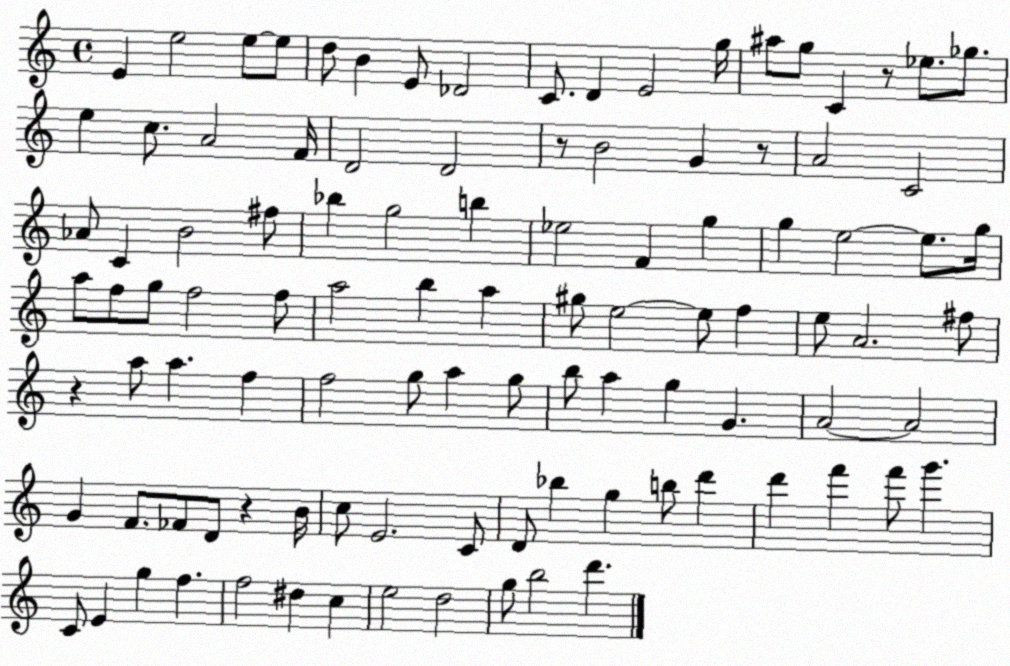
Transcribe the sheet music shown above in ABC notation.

X:1
T:
M:C
L:1/8
K:C
E2 e4 e- e | d B2 E _D4 | C3/2 D2 E4 g/2 | ^a g C2 z _e3/2 _g3/2 |
e2 c3/2 A4 F/2 | D4 D4 | z B4 G2 z | A4 C4 |
_A C2 B4 ^f | _b2 g4 =b2 | _e4 F2 g2 | g2 e4- e3/2 g/2 |
a f g f4 f | a4 b2 a2 | ^g e4- e f2 | e A6 ^f |
z2 a a3 f2 | f4 g a2 g | b a2 g2 G3 | A4- A4 |
G2 F3/2 _F D z2 B/2 | c E6 C | D _b2 g2 =b d'2 | d'2 f'2 f' g'3 |
C E2 g2 f3 | f4 ^d2 c2 | e4 d4 | g b4 d'3 |]